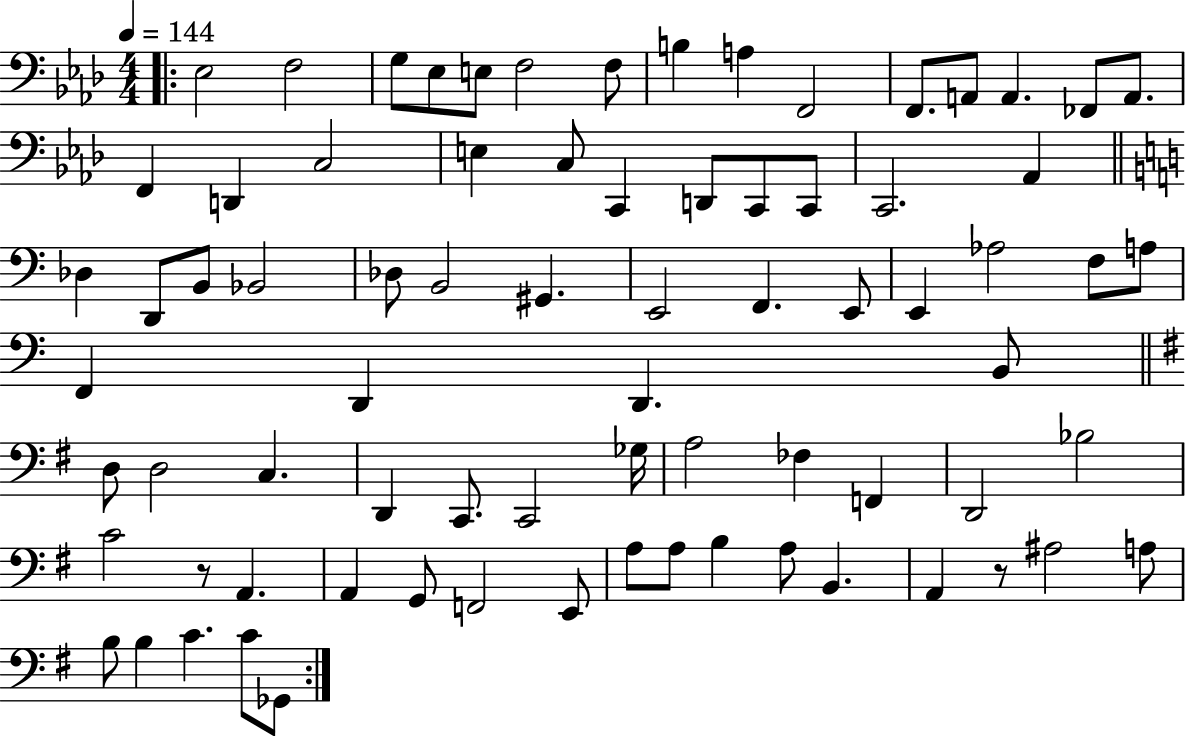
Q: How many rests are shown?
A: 2